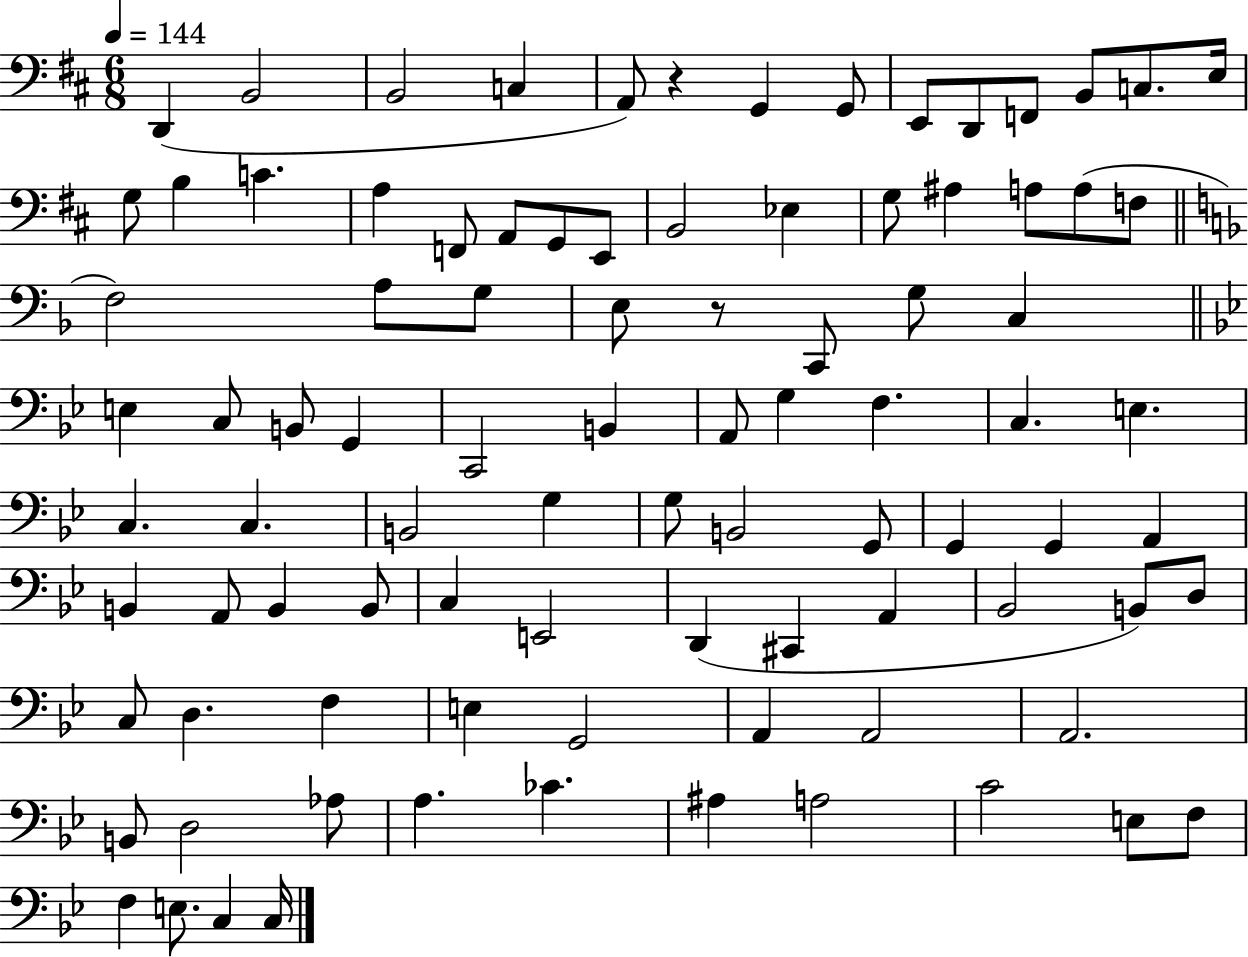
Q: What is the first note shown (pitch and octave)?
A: D2